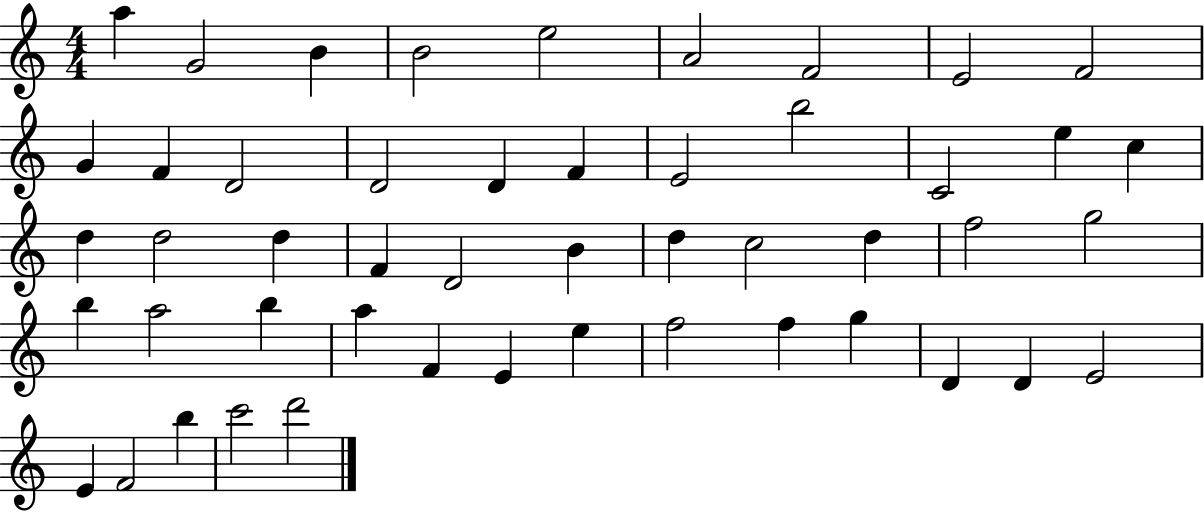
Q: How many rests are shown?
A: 0